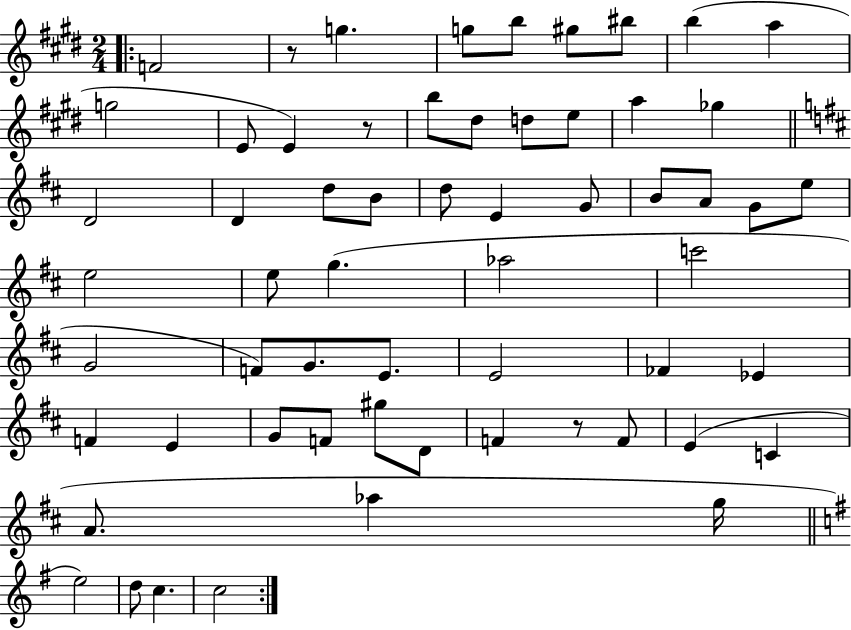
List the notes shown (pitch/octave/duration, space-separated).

F4/h R/e G5/q. G5/e B5/e G#5/e B#5/e B5/q A5/q G5/h E4/e E4/q R/e B5/e D#5/e D5/e E5/e A5/q Gb5/q D4/h D4/q D5/e B4/e D5/e E4/q G4/e B4/e A4/e G4/e E5/e E5/h E5/e G5/q. Ab5/h C6/h G4/h F4/e G4/e. E4/e. E4/h Fb4/q Eb4/q F4/q E4/q G4/e F4/e G#5/e D4/e F4/q R/e F4/e E4/q C4/q A4/e. Ab5/q G5/s E5/h D5/e C5/q. C5/h